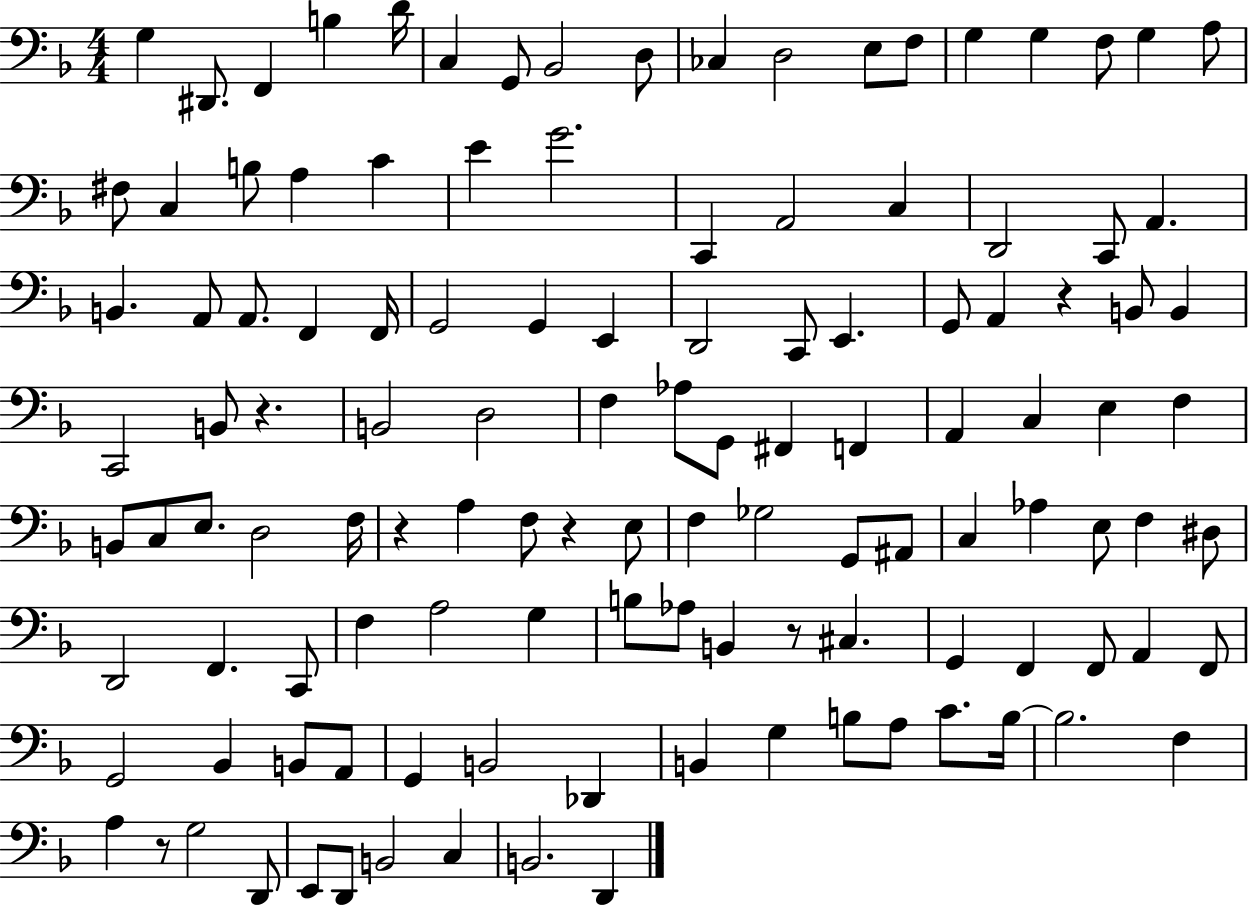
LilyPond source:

{
  \clef bass
  \numericTimeSignature
  \time 4/4
  \key f \major
  g4 dis,8. f,4 b4 d'16 | c4 g,8 bes,2 d8 | ces4 d2 e8 f8 | g4 g4 f8 g4 a8 | \break fis8 c4 b8 a4 c'4 | e'4 g'2. | c,4 a,2 c4 | d,2 c,8 a,4. | \break b,4. a,8 a,8. f,4 f,16 | g,2 g,4 e,4 | d,2 c,8 e,4. | g,8 a,4 r4 b,8 b,4 | \break c,2 b,8 r4. | b,2 d2 | f4 aes8 g,8 fis,4 f,4 | a,4 c4 e4 f4 | \break b,8 c8 e8. d2 f16 | r4 a4 f8 r4 e8 | f4 ges2 g,8 ais,8 | c4 aes4 e8 f4 dis8 | \break d,2 f,4. c,8 | f4 a2 g4 | b8 aes8 b,4 r8 cis4. | g,4 f,4 f,8 a,4 f,8 | \break g,2 bes,4 b,8 a,8 | g,4 b,2 des,4 | b,4 g4 b8 a8 c'8. b16~ | b2. f4 | \break a4 r8 g2 d,8 | e,8 d,8 b,2 c4 | b,2. d,4 | \bar "|."
}